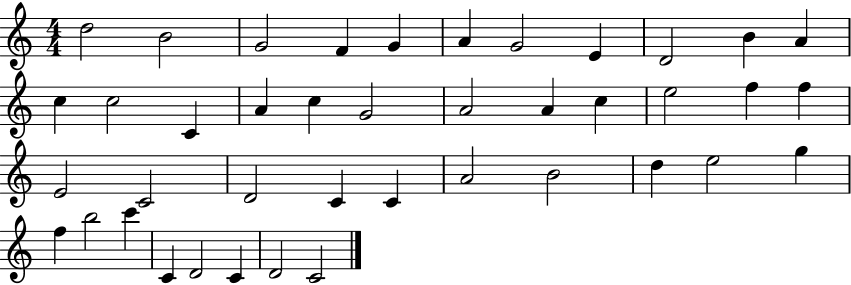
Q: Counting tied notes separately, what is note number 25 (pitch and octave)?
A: C4